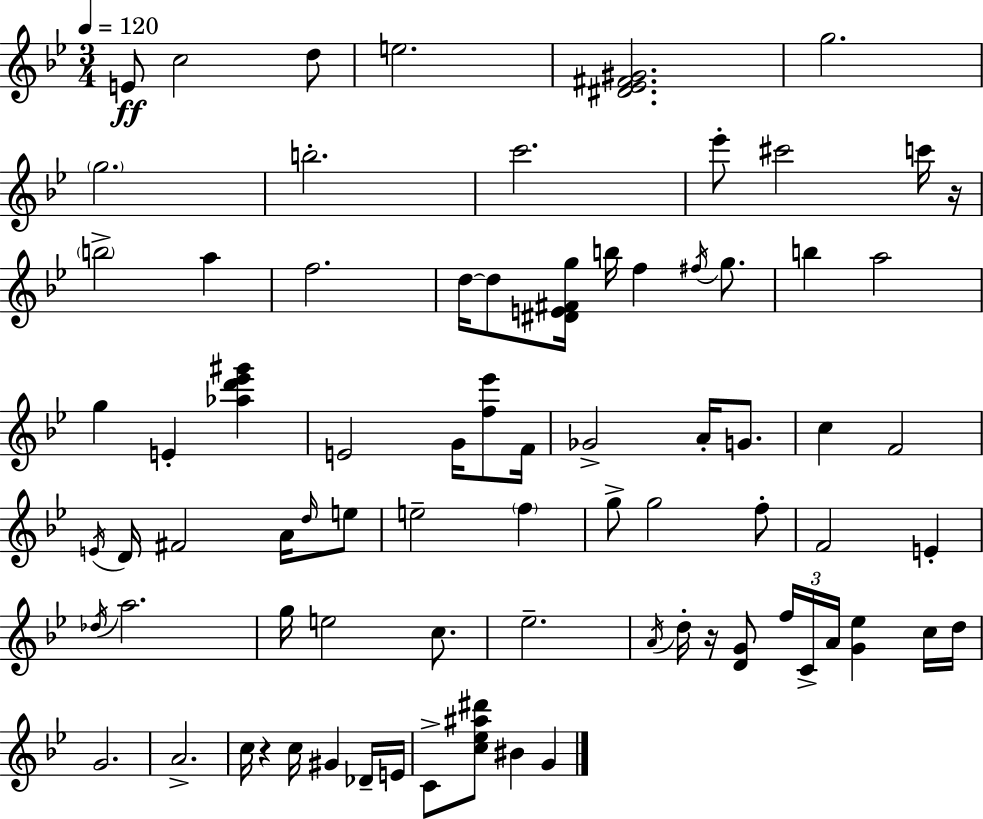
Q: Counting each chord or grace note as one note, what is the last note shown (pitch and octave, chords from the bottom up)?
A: G4